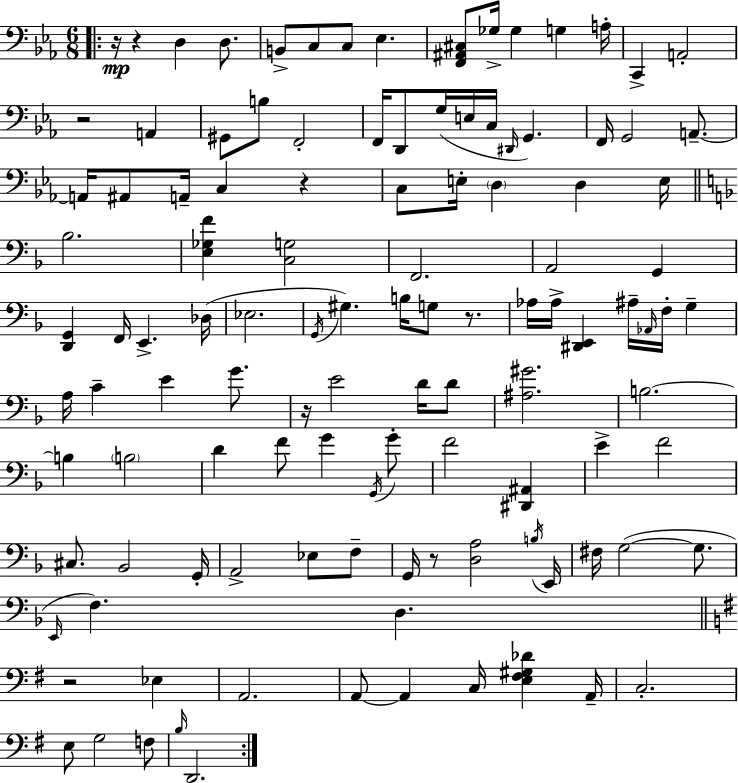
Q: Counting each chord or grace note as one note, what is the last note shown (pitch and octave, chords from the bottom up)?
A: D2